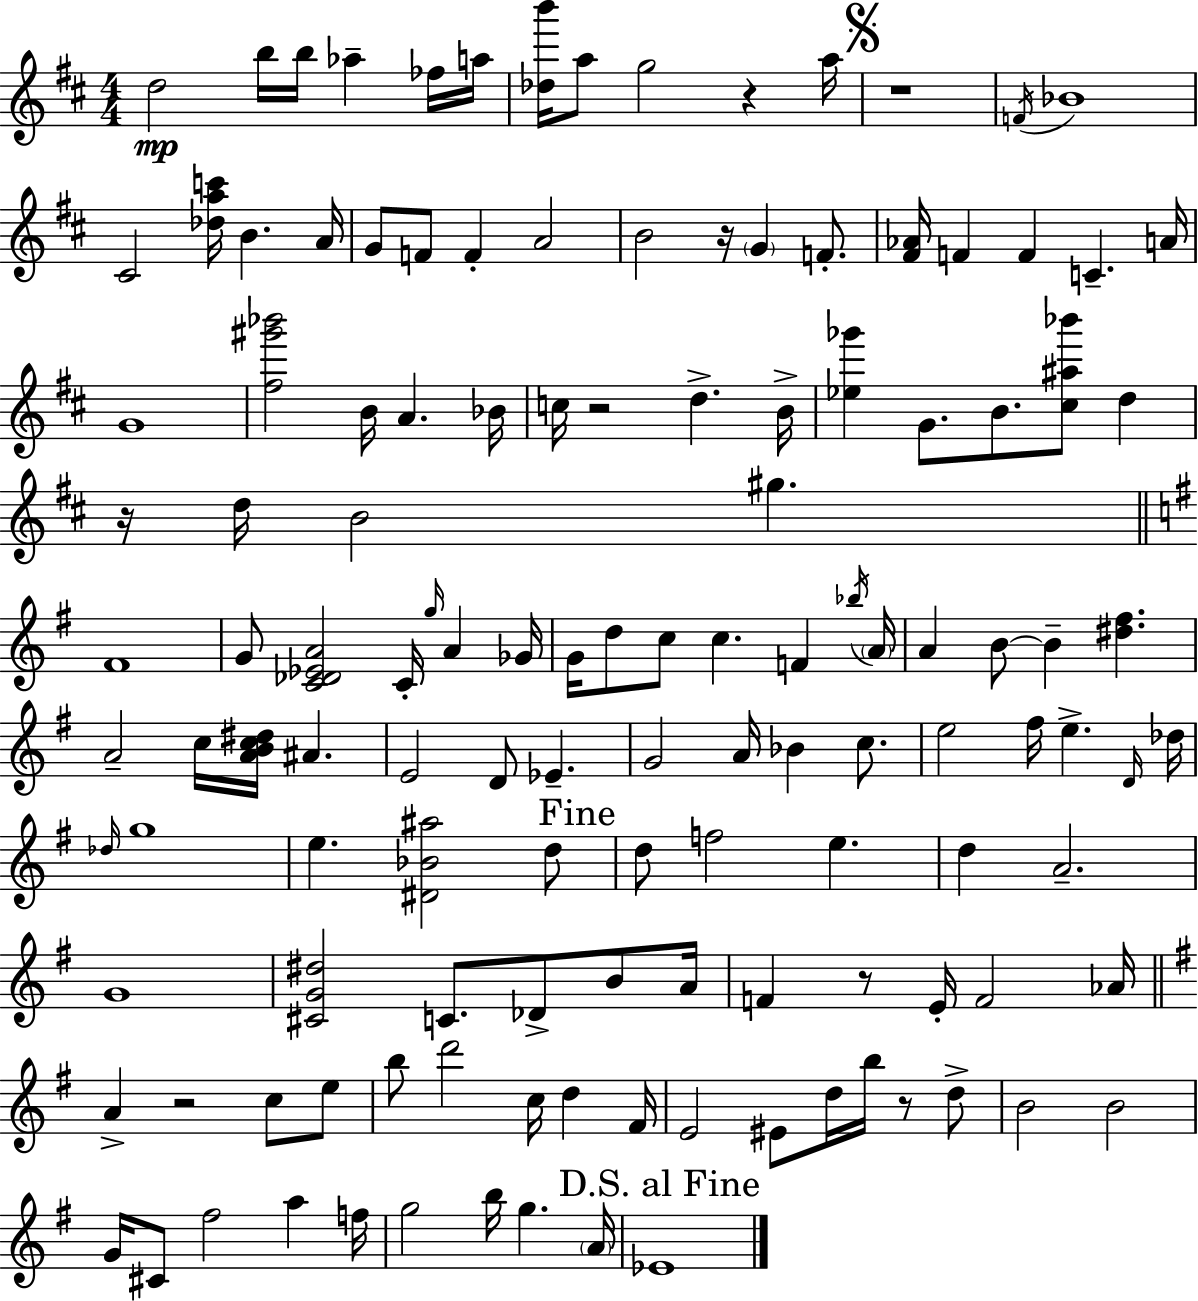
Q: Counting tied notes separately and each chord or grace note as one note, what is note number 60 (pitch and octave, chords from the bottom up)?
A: B4